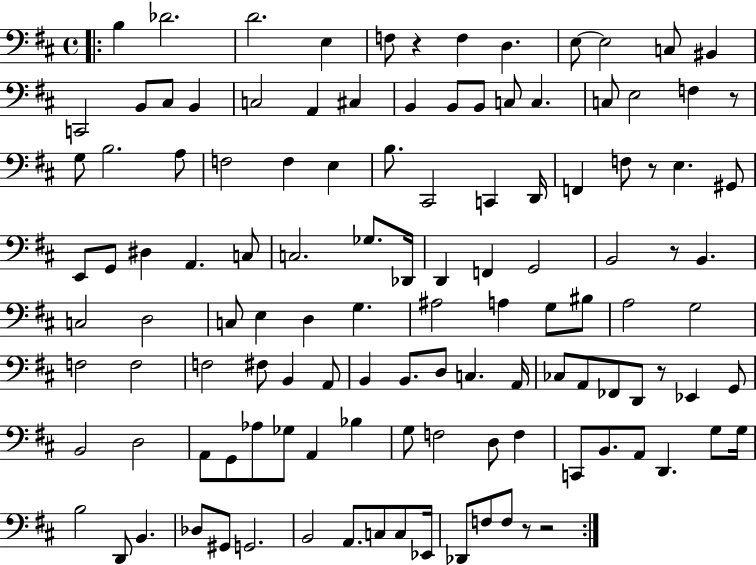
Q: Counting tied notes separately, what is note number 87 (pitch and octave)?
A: Ab3